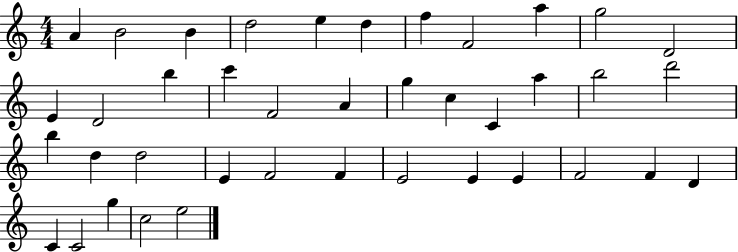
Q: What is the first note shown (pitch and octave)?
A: A4